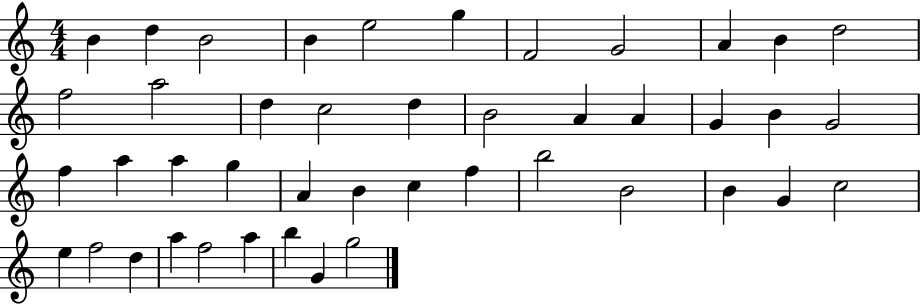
{
  \clef treble
  \numericTimeSignature
  \time 4/4
  \key c \major
  b'4 d''4 b'2 | b'4 e''2 g''4 | f'2 g'2 | a'4 b'4 d''2 | \break f''2 a''2 | d''4 c''2 d''4 | b'2 a'4 a'4 | g'4 b'4 g'2 | \break f''4 a''4 a''4 g''4 | a'4 b'4 c''4 f''4 | b''2 b'2 | b'4 g'4 c''2 | \break e''4 f''2 d''4 | a''4 f''2 a''4 | b''4 g'4 g''2 | \bar "|."
}